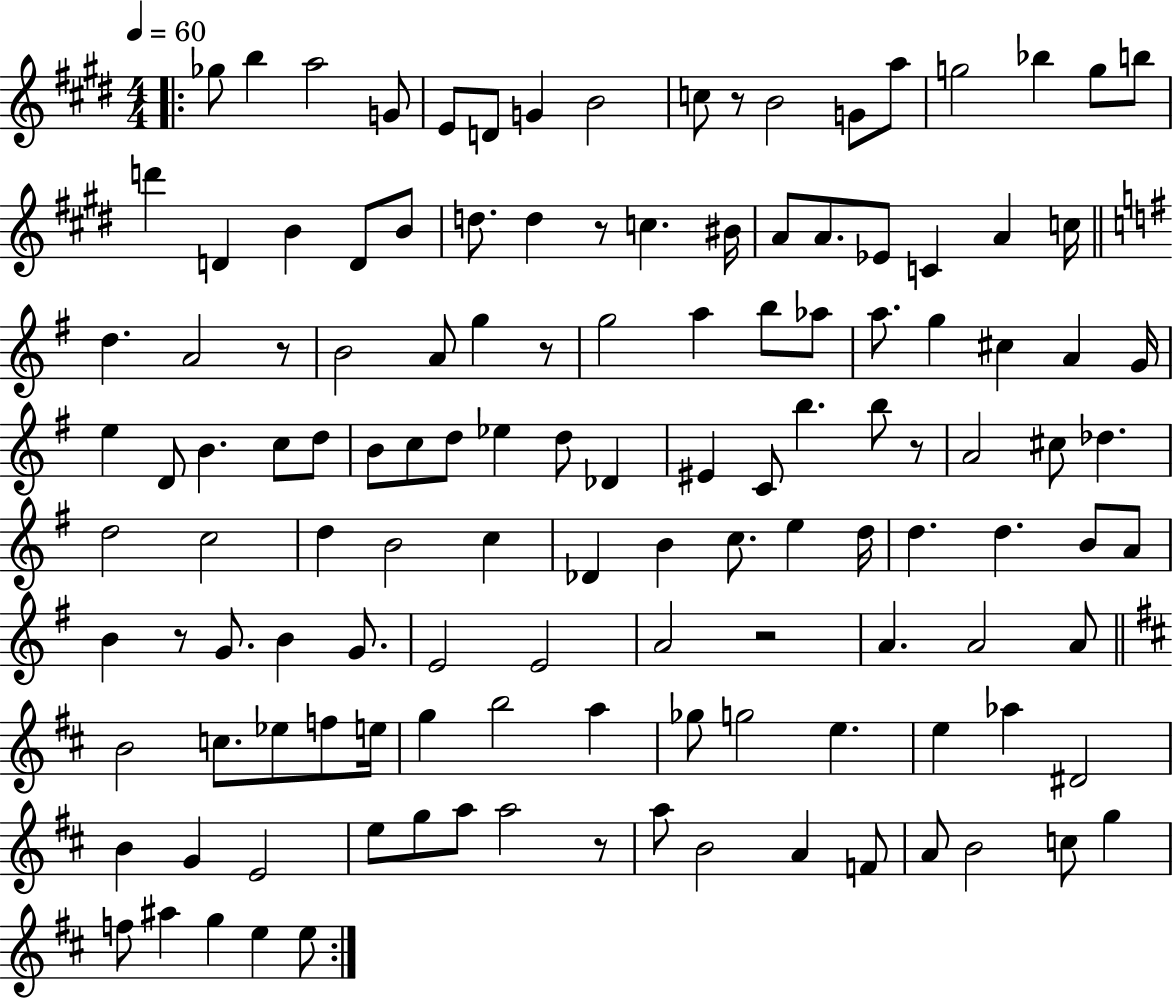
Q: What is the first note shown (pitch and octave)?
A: Gb5